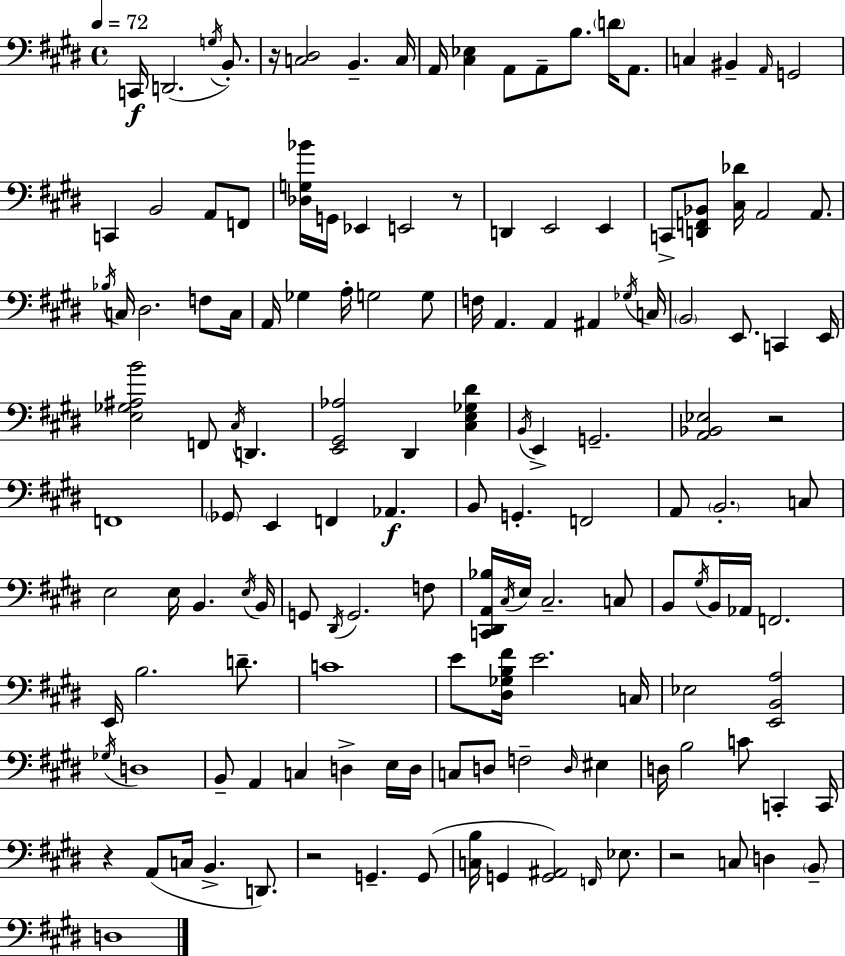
X:1
T:
M:C
L:1/8
Q:1/4=72
K:E clef=bass
!f!=C,,/2 (=D,,6 {/=G,/2} .B,,3/2) | z/2 [=C,D,]4 !tenuto!B,,3 =C,/2 | A,,/2 [C,_E,]2 A,, !tenuto!A,, B,3/2 =D/2 A,,3/2 | =C,2 !tenuto!^B,,2 {A,,/2} =G,,4 |
=C,,2 B,,4 A,, =F,, | [_D,=G,_B]/2 =G,,/2 _E,,2 =E,,4 z | =D,,2 E,,4 E,,2 | !accent!=C,, [=D,,=F,,_B,,] [^C,_D]/2 A,,4 A,,3/2 |
{/_B,/2} =C,/2 D,6 =F, =C,/2 | A,,/2 _G,2 .A,/2 =G,4 =G, | =F,/2 A,,3 A,,2 ^A,,2 {/_G,/2} =C,/2 | B,,4 E,,3/2 =C,,2 E,,/2 |
[E,_G,^A,B]4 =F,, {/C,/2} =D,,3 | [E,,G,,_A,]4 D,,2 [C,E,_G,D]2 | {/B,,/2} !accent!E,,2 !tenuto!=G,,6 | [A,,_B,,_E,]4 z4 |
=F,,8 | _G,, E,,2 =F,,2 !f!_A,,3 | B,, .=G,,3 =F,,4 | A,, .B,,6 =C, |
E,4 E,/2 B,,3 {/E,/2} B,,/2 | =G,, {/D,,/2} =G,,6 =F, | [=C,,D,,A,,_B,]/2 {/^C,/2} E,/2 !tenuto!^C,6 =C, | B,, {/G,/2} B,,/2 _A,,/2 =F,,6 |
E,,/2 B,6 !tenuto!=D3/2 | =C8 | E [D,_G,B,F]/2 E6 =C,/2 | _E,4 [=E,,B,,A,]4 |
{/_G,/2} =D,8 | !tenuto!B,, A,,2 =C,2 !accent!=D,2 E,/2 =D,/2 | =C, =D, !tenuto!=F,4 {=D,/2} ^E,2 | =D,/2 B,4 =C .=C,,2 =C,,/2 |
z2 (A,, =C,/2 !accent!B,,3 =D,,3/2) | z4 !tenuto!=G,,3 (=G,, | [=C,B,]/2 =G,,2 [=G,,^A,,]4) {=F,,/2} _E,3/2 | z4 =C, =D,2 !tenuto!B,, |
=D,8 |]